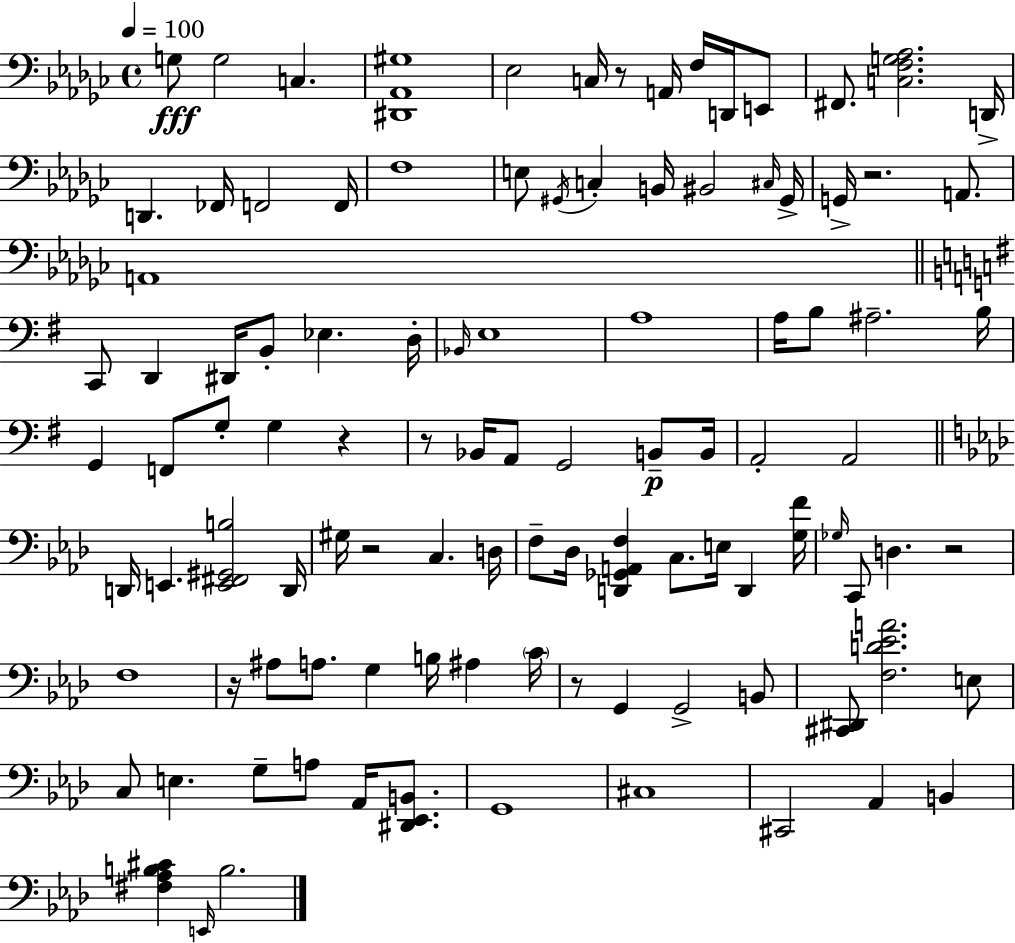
G3/e G3/h C3/q. [D#2,Ab2,G#3]/w Eb3/h C3/s R/e A2/s F3/s D2/s E2/e F#2/e. [C3,F3,G3,Ab3]/h. D2/s D2/q. Fb2/s F2/h F2/s F3/w E3/e {G#2/s} C3/q B2/s B#2/h {C#3/s} G#2/s G2/s R/h. A2/e. A2/w C2/e D2/q D#2/s B2/e Eb3/q. D3/s {Bb2/s} E3/w A3/w A3/s B3/e A#3/h. B3/s G2/q F2/e G3/e G3/q R/q R/e Bb2/s A2/e G2/h B2/e B2/s A2/h A2/h D2/s E2/q. [E2,F#2,G#2,B3]/h D2/s G#3/s R/h C3/q. D3/s F3/e Db3/s [D2,Gb2,A2,F3]/q C3/e. E3/s D2/q [G3,F4]/s {Gb3/s} C2/e D3/q. R/h F3/w R/s A#3/e A3/e. G3/q B3/s A#3/q C4/s R/e G2/q G2/h B2/e [C#2,D#2]/e [F3,D4,Eb4,A4]/h. E3/e C3/e E3/q. G3/e A3/e Ab2/s [D#2,Eb2,B2]/e. G2/w C#3/w C#2/h Ab2/q B2/q [F#3,Ab3,B3,C#4]/q {E2/s} B3/h.